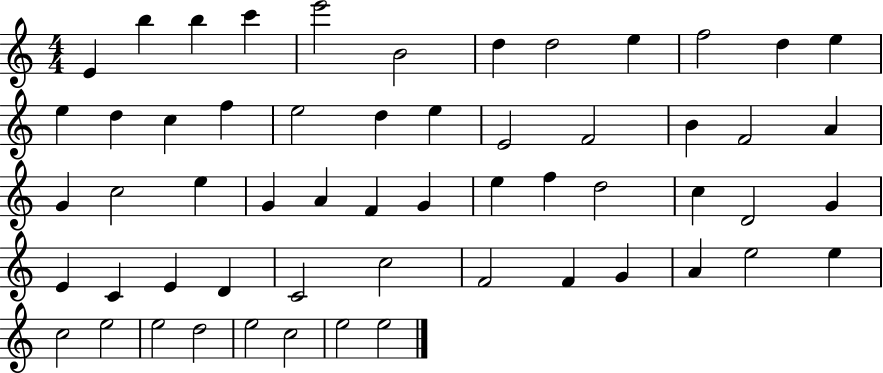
X:1
T:
M:4/4
L:1/8
K:C
E2 b2 b2 c'2 | e'4 B4 | d2 d4 e2 | f4 d2 e2 |
e2 d2 c2 f2 | e4 d2 e2 | E4 F4 | B2 F4 A2 |
G2 c4 e2 | G2 A2 F2 G2 | e2 f2 d4 | c2 D4 G2 |
E2 C2 E2 D2 | C4 c4 | F4 F2 G2 | A2 e4 e2 |
c4 e4 | e4 d4 | e4 c4 | e4 e4 |]